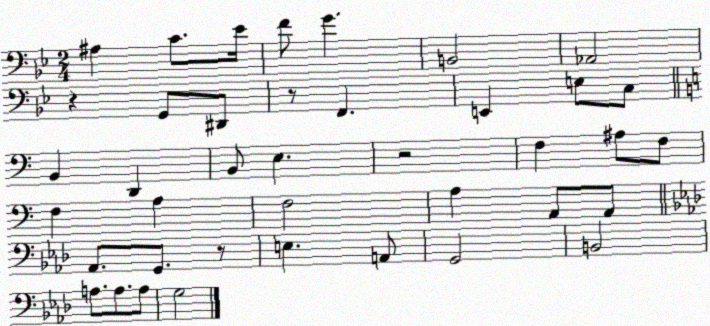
X:1
T:
M:2/4
L:1/8
K:Bb clef=bass
^A,2 C3/2 E/2 | F G3 | =B,,4 | _A,,4 |
z2 G,, ^D,, | z F,,3 | =E,,2 =E, C, ||
K:C clef=bass
B,,2 D,,2 | B,, E,3 | z4 | F,2 ^A, F, |
F,2 A,2 | F,4 | A,2 A,, A,, ||
K:Ab clef=bass
A,,3/2 G,,3/2 z | =E,3 =A,, | G,,4 | =B,,4 |
=A,3/2 =A,3/2 =A, | G,4 |]